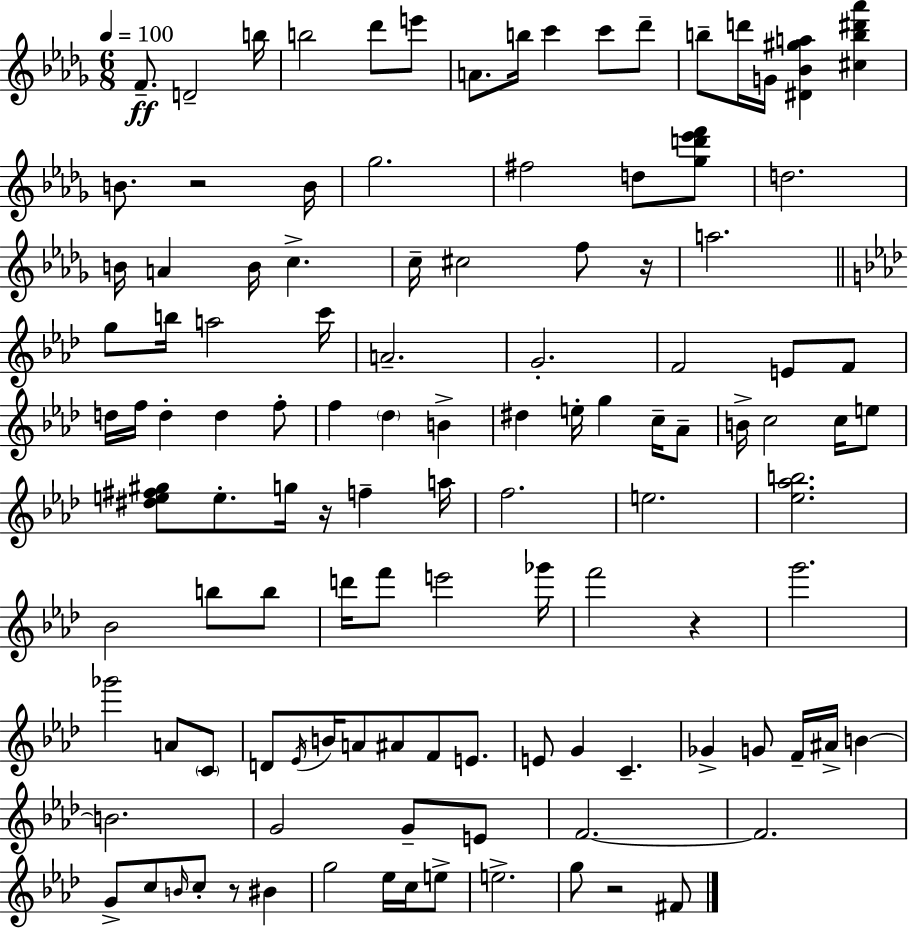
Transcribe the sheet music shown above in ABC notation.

X:1
T:
M:6/8
L:1/8
Q:1/4=100
K:Bbm
!ff!!tenuto!F3/2 !tenuto!=D4 =b/2 | =b4 d' =e' | =A3/2 =b/2 c'2 c' !tenuto!d' | !tenuto!=b =d'/2 =G/2 [^D_B^g=a]2 [^c=b^d'_a']2 |
=B3/2 z4 =B/2 | g6 | ^f4 =d [g=d'e'=f'] | =d6 |
=B/2 =A2 =B/2 !accent!c3 | !tenuto!c/2 ^c4 f z/2 | =a6 ||
K:Ab
g =b/2 =a4 c'/2 | !tenuto!=A6 | .G6 | F4 =E F |
=d/2 f/2 .=d2 =d2 .f | f2 d2 !accent!=B2 | ^d2 .=e/2 g2 !tenuto!c/2 !tenuto!A | !accent!=B/2 c4 c/2 =e |
[^d=e^f^g] .=e3/2 =g/2 z/2 !tenuto!=f2 =a/2 | f6 | =e6 | [ea=b]6 |
B4 =b =b | =d'/2 f' =e'4 _g'/2 | f'4 z2 | g'6 |
_g'4 =A C | =D {/E/2} =B/2 =A ^A F =E3/2 | =E G2 !tenuto!C3 | !accent!_G2 =G !tenuto!F/2 !accent!^A/2 =B2- |
=B6 | G4 !tenuto!G =E | F6- | F6 |
!accent!G c {=B/2} .c z ^B2 | g4 e/2 c/2 !accent!=e | !accent!=e6 | g z4 ^F |]